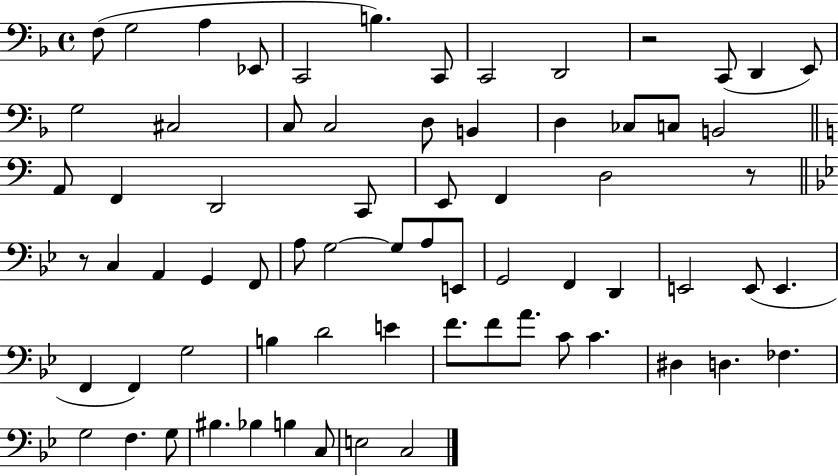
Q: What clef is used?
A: bass